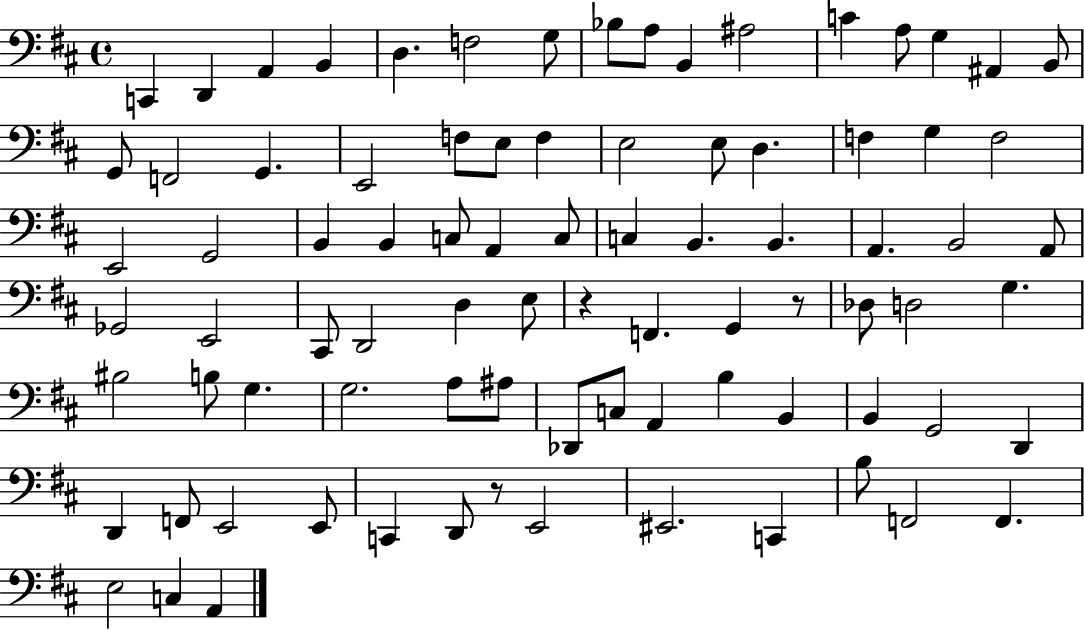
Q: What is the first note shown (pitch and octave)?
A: C2